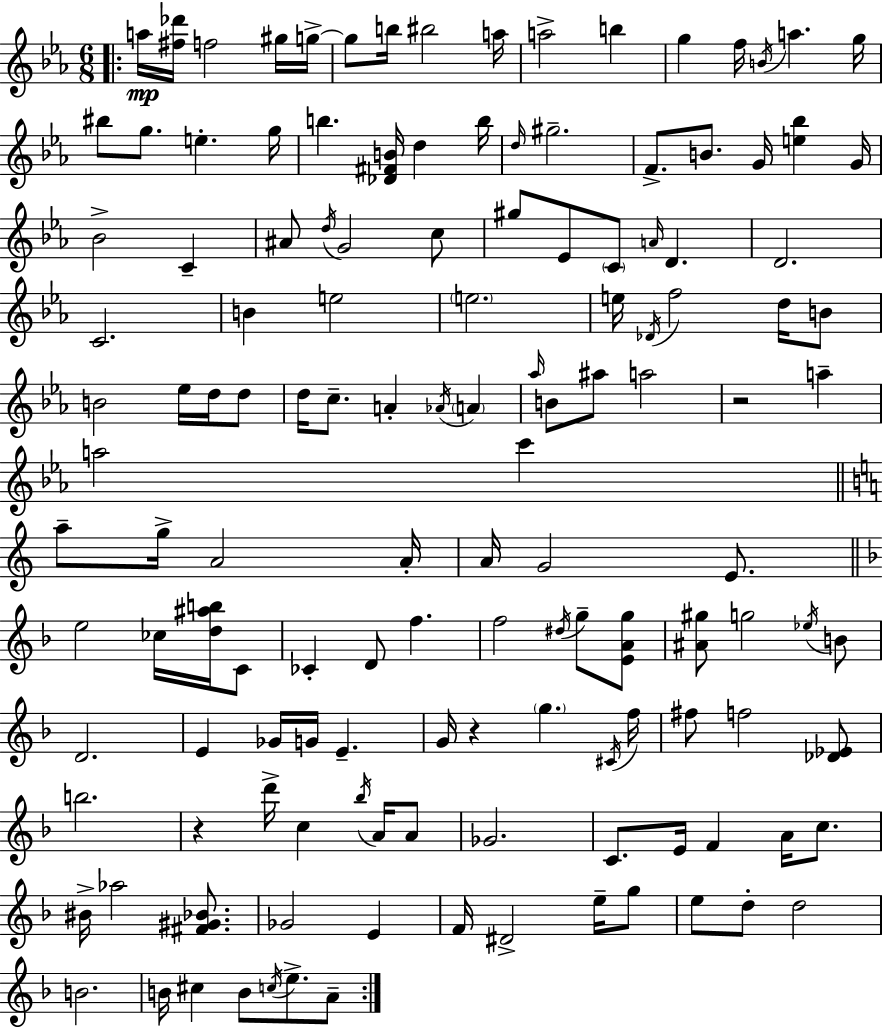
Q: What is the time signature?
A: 6/8